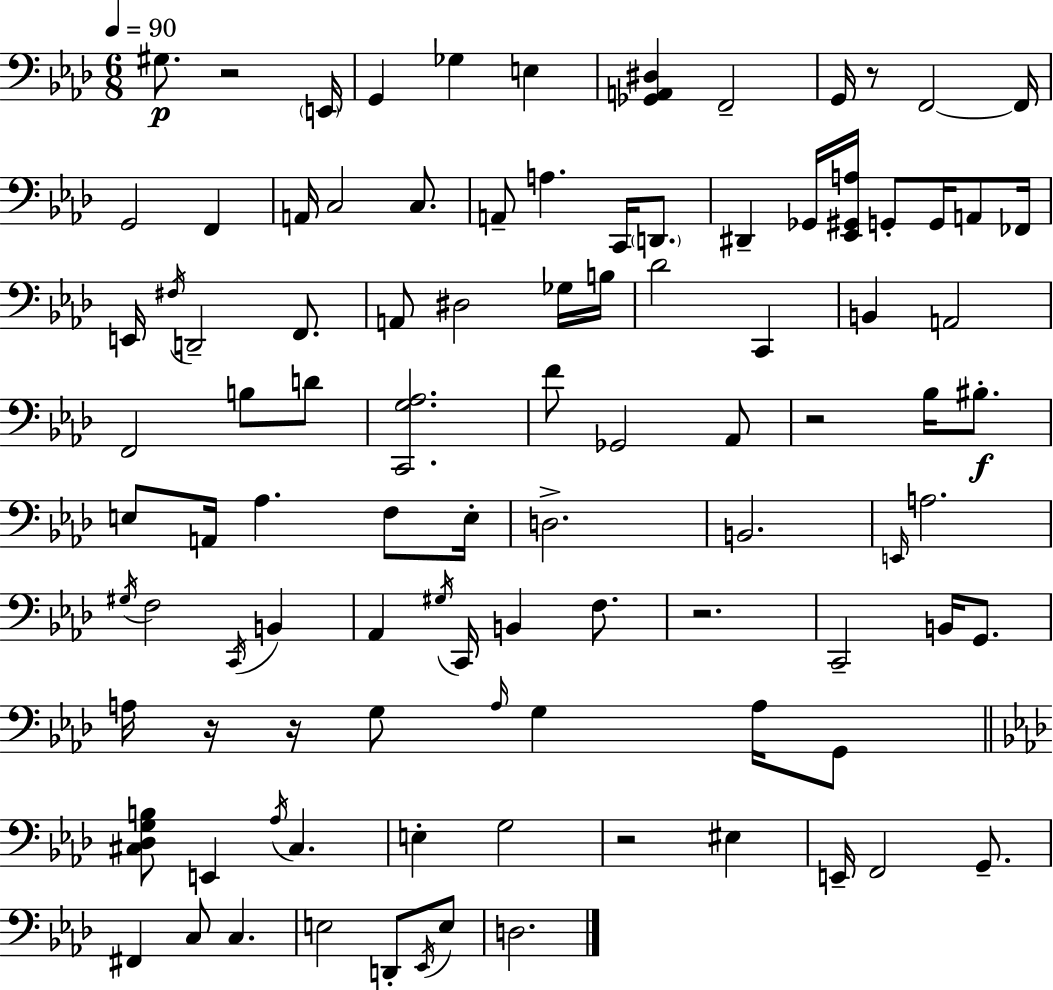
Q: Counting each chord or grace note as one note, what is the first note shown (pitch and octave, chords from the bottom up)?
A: G#3